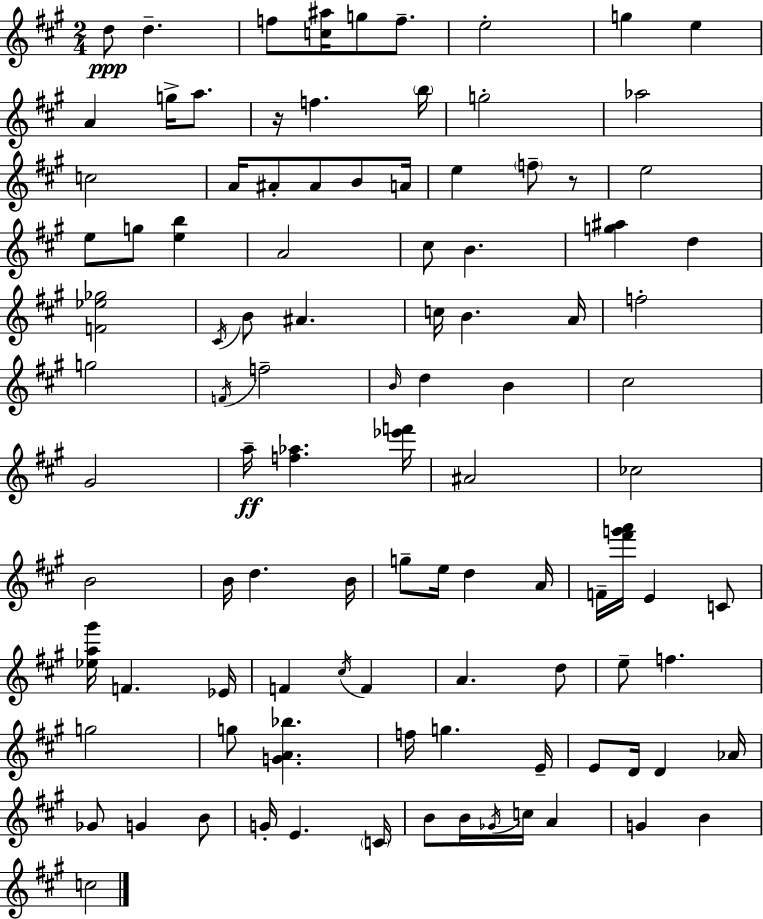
{
  \clef treble
  \numericTimeSignature
  \time 2/4
  \key a \major
  d''8\ppp d''4.-- | f''8 <c'' ais''>16 g''8 f''8.-- | e''2-. | g''4 e''4 | \break a'4 g''16-> a''8. | r16 f''4. \parenthesize b''16 | g''2-. | aes''2 | \break c''2 | a'16 ais'8-. ais'8 b'8 a'16 | e''4 \parenthesize f''8-- r8 | e''2 | \break e''8 g''8 <e'' b''>4 | a'2 | cis''8 b'4. | <g'' ais''>4 d''4 | \break <f' ees'' ges''>2 | \acciaccatura { cis'16 } b'8 ais'4. | c''16 b'4. a'16 | f''2-. | \break g''2 | \acciaccatura { f'16 } f''2-- | \grace { b'16 } d''4 b'4 | cis''2 | \break gis'2 | a''16--\ff <f'' aes''>4. <ees''' f'''>16 | ais'2 | ces''2 | \break b'2 | b'16 d''4. b'16 | g''8-- e''16 d''4 a'16 | f'16-- <fis''' g''' a'''>16 e'4 c'8 | \break <ees'' a'' gis'''>16 f'4. ees'16 | f'4 \acciaccatura { cis''16 } f'4 | a'4. d''8 | e''8-- f''4. | \break g''2 | g''8 <g' a' bes''>4. | f''16 g''4. e'16-- | e'8 d'16 d'4 aes'16 | \break ges'8 g'4 b'8 | g'16-. e'4. \parenthesize c'16 | b'8 b'16 \acciaccatura { ges'16 } c''16 a'4 | g'4 b'4 | \break c''2 | \bar "|."
}